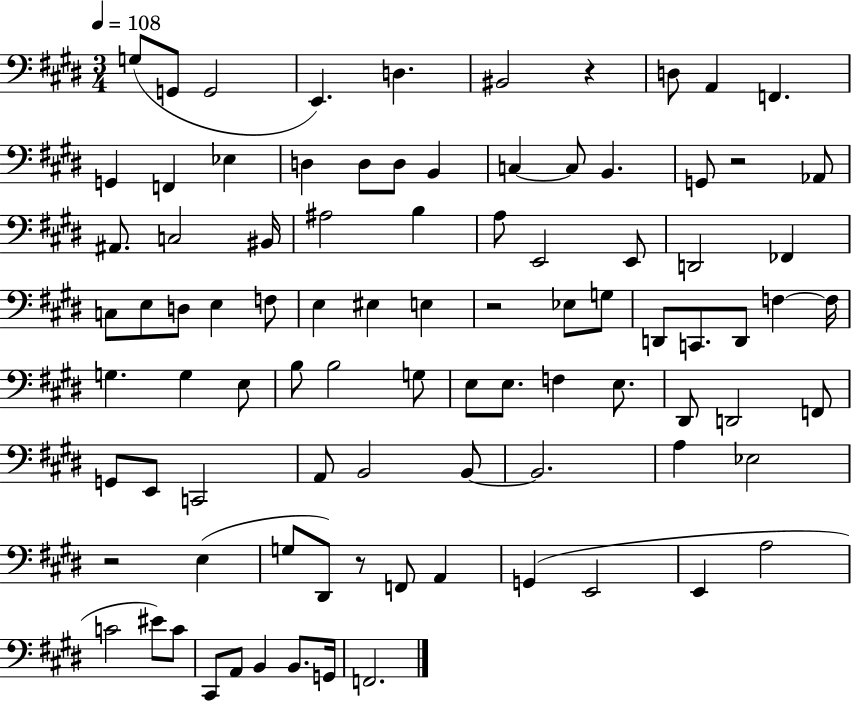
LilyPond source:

{
  \clef bass
  \numericTimeSignature
  \time 3/4
  \key e \major
  \tempo 4 = 108
  g8( g,8 g,2 | e,4.) d4. | bis,2 r4 | d8 a,4 f,4. | \break g,4 f,4 ees4 | d4 d8 d8 b,4 | c4~ c8 b,4. | g,8 r2 aes,8 | \break ais,8. c2 bis,16 | ais2 b4 | a8 e,2 e,8 | d,2 fes,4 | \break c8 e8 d8 e4 f8 | e4 eis4 e4 | r2 ees8 g8 | d,8 c,8. d,8 f4~ f16 | \break g4. g4 e8 | b8 b2 g8 | e8 e8. f4 e8. | dis,8 d,2 f,8 | \break g,8 e,8 c,2 | a,8 b,2 b,8~ | b,2. | a4 ees2 | \break r2 e4( | g8 dis,8) r8 f,8 a,4 | g,4( e,2 | e,4 a2 | \break c'2 eis'8) c'8 | cis,8 a,8 b,4 b,8. g,16 | f,2. | \bar "|."
}